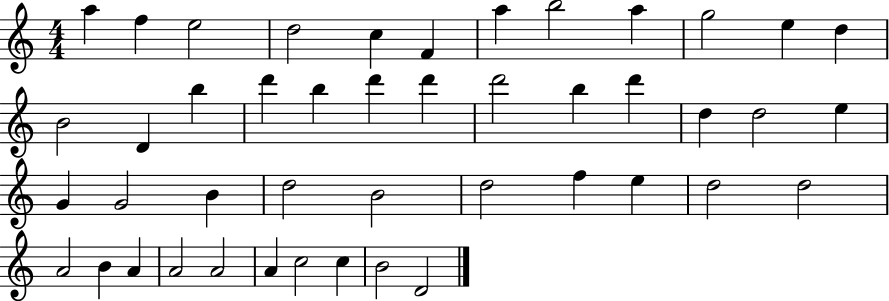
X:1
T:
M:4/4
L:1/8
K:C
a2 f2 e4 | d4 c2 F2 | a2 b4 a2 | g4 e2 d2 |
B4 D2 b2 | d'2 b2 d'2 d'2 | d'4 b2 d'2 | d2 d4 e2 |
G2 G4 B2 | d4 B4 | d4 f2 e2 | d4 d4 |
A4 B2 A2 | A4 A4 | A2 c4 c2 | B4 D4 |]